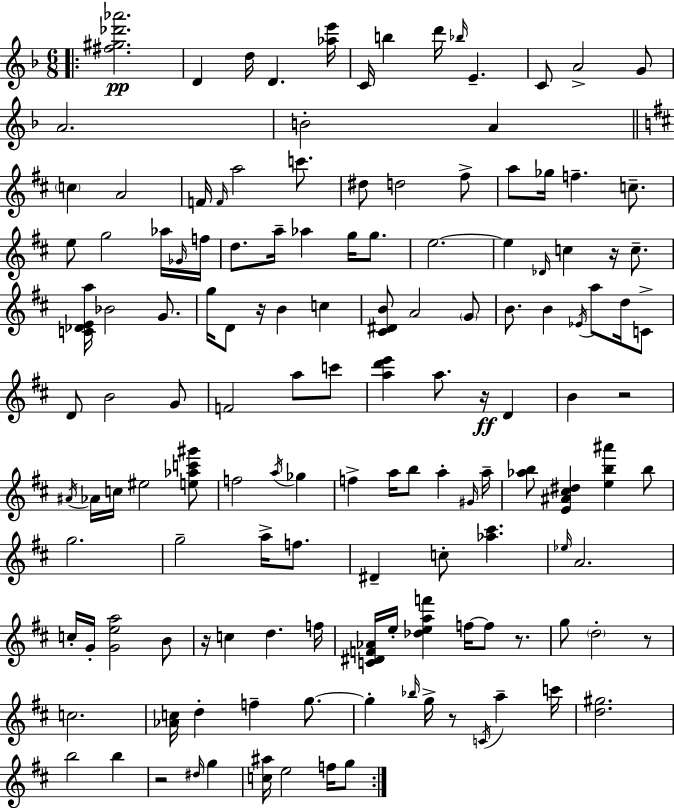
[F#5,G#5,Db6,Ab6]/h. D4/q D5/s D4/q. [Ab5,E6]/s C4/s B5/q D6/s {Bb5/s} E4/q. C4/e A4/h G4/e A4/h. B4/h A4/q C5/q A4/h F4/s {F4/s} A5/h C6/e. D#5/e D5/h F#5/e A5/e Gb5/s F5/q. C5/e. E5/e G5/h Ab5/s {Gb4/s} F5/s D5/e. A5/s Ab5/q G5/s G5/e. E5/h. E5/q {Db4/s} C5/q R/s C5/e. [C4,Db4,E4,A5]/s Bb4/h G4/e. G5/s D4/e R/s B4/q C5/q [C#4,D#4,B4]/e A4/h G4/e B4/e. B4/q {Eb4/s} A5/e D5/s C4/e D4/e B4/h G4/e F4/h A5/e C6/e [A5,D6,E6]/q A5/e. R/s D4/q B4/q R/h {A#4/s} Ab4/s C5/s E#5/h [E5,Ab5,C6,G#6]/e F5/h {A5/s} Gb5/q F5/q A5/s B5/e A5/q {G#4/s} A5/s [Ab5,B5]/e [E4,A#4,C#5,D#5]/q [E5,B5,A#6]/q B5/e G5/h. G5/h A5/s F5/e. D#4/q C5/e [Ab5,C#6]/q. {Eb5/s} A4/h. C5/s G4/s [G4,E5,A5]/h B4/e R/s C5/q D5/q. F5/s [C4,D#4,F4,Ab4]/s E5/s [Db5,E5,A5,F6]/q F5/s F5/e R/e. G5/e D5/h R/e C5/h. [Ab4,C5]/s D5/q F5/q G5/e. G5/q {Bb5/s} G5/s R/e {C4/s} A5/q C6/s [D5,G#5]/h. B5/h B5/q R/h {D#5/s} G5/q [C5,A#5]/s E5/h F5/s G5/e